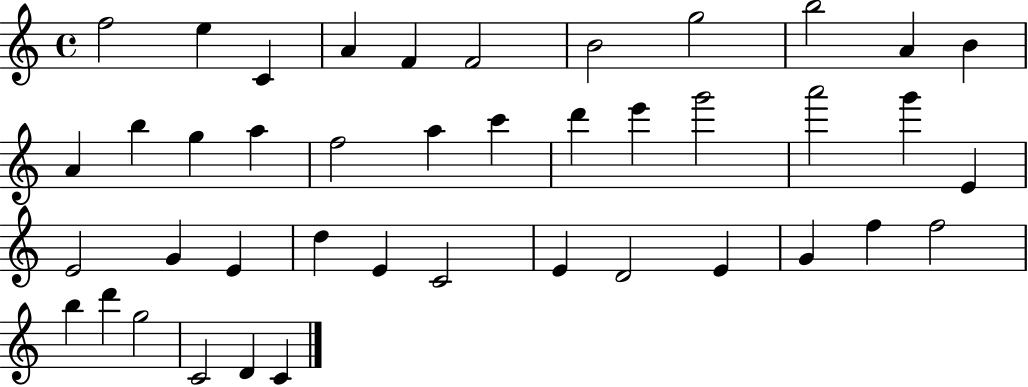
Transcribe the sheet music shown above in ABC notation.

X:1
T:
M:C
L:1/8
K:C
f4 e2 C2 | A2 F2 F4 | B4 g4 | b4 A2 B2 |
A2 b2 g2 a2 | f4 a2 c'2 | d'2 e'2 g'4 | a'4 g'2 E2 |
E4 G2 E2 | d2 E2 C4 | E2 D4 E2 | G2 f2 f4 |
b2 d'2 g4 | C4 D2 C2 |]